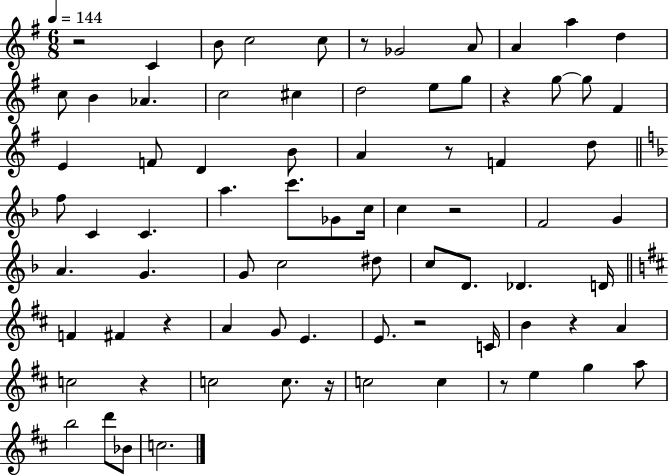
X:1
T:
M:6/8
L:1/8
Q:1/4=144
K:G
z4 C2 | B c4 c | z _G4 A | A2 a2 d2 |
c B2 _A3 | c4 ^c2 | d4 e g | z2 g- g F2 |
E2 =F D2 B | A2 z =F2 d ||
K:F
f C2 C3 | a3 c'3/2 _G c/2 | c2 z4 | F4 G2 |
A3 G3 | G c4 ^d | c D3/2 _D3 =D/2 ||
K:D
=F2 ^F2 z2 | A2 G E3 | E3/2 z4 =C/2 | B2 z2 A2 |
=c4 z2 | =c4 =c3/2 z/2 | =c4 =c2 | z e2 g2 a |
b4 d' _B | =c6 |]